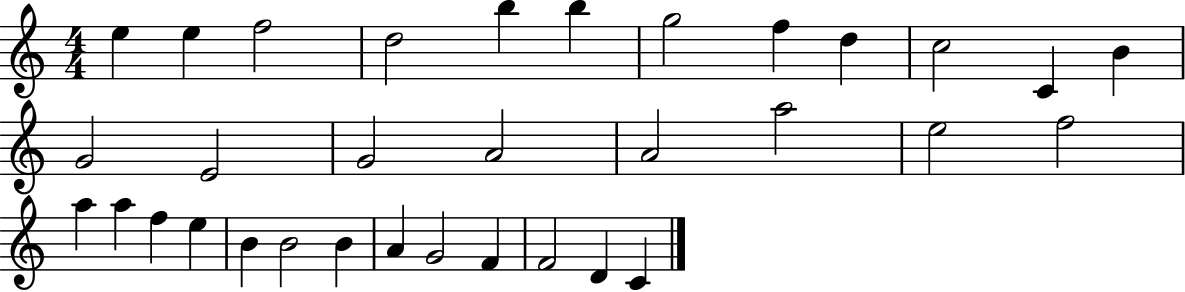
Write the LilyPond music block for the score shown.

{
  \clef treble
  \numericTimeSignature
  \time 4/4
  \key c \major
  e''4 e''4 f''2 | d''2 b''4 b''4 | g''2 f''4 d''4 | c''2 c'4 b'4 | \break g'2 e'2 | g'2 a'2 | a'2 a''2 | e''2 f''2 | \break a''4 a''4 f''4 e''4 | b'4 b'2 b'4 | a'4 g'2 f'4 | f'2 d'4 c'4 | \break \bar "|."
}